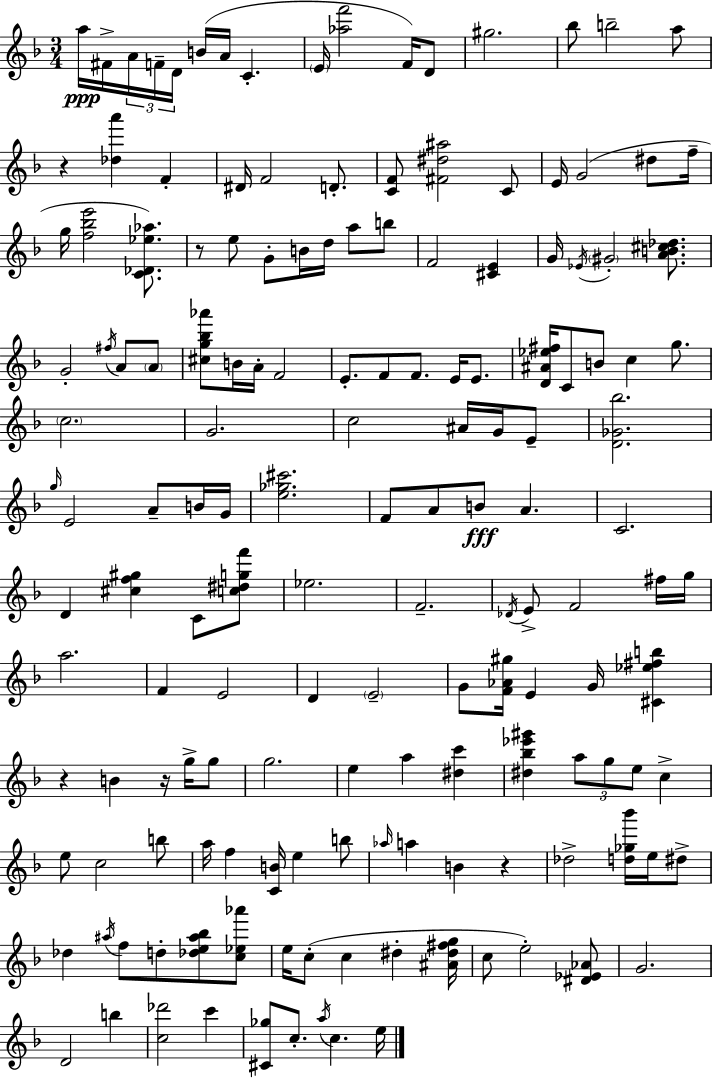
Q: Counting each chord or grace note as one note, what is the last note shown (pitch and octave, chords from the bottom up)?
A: E5